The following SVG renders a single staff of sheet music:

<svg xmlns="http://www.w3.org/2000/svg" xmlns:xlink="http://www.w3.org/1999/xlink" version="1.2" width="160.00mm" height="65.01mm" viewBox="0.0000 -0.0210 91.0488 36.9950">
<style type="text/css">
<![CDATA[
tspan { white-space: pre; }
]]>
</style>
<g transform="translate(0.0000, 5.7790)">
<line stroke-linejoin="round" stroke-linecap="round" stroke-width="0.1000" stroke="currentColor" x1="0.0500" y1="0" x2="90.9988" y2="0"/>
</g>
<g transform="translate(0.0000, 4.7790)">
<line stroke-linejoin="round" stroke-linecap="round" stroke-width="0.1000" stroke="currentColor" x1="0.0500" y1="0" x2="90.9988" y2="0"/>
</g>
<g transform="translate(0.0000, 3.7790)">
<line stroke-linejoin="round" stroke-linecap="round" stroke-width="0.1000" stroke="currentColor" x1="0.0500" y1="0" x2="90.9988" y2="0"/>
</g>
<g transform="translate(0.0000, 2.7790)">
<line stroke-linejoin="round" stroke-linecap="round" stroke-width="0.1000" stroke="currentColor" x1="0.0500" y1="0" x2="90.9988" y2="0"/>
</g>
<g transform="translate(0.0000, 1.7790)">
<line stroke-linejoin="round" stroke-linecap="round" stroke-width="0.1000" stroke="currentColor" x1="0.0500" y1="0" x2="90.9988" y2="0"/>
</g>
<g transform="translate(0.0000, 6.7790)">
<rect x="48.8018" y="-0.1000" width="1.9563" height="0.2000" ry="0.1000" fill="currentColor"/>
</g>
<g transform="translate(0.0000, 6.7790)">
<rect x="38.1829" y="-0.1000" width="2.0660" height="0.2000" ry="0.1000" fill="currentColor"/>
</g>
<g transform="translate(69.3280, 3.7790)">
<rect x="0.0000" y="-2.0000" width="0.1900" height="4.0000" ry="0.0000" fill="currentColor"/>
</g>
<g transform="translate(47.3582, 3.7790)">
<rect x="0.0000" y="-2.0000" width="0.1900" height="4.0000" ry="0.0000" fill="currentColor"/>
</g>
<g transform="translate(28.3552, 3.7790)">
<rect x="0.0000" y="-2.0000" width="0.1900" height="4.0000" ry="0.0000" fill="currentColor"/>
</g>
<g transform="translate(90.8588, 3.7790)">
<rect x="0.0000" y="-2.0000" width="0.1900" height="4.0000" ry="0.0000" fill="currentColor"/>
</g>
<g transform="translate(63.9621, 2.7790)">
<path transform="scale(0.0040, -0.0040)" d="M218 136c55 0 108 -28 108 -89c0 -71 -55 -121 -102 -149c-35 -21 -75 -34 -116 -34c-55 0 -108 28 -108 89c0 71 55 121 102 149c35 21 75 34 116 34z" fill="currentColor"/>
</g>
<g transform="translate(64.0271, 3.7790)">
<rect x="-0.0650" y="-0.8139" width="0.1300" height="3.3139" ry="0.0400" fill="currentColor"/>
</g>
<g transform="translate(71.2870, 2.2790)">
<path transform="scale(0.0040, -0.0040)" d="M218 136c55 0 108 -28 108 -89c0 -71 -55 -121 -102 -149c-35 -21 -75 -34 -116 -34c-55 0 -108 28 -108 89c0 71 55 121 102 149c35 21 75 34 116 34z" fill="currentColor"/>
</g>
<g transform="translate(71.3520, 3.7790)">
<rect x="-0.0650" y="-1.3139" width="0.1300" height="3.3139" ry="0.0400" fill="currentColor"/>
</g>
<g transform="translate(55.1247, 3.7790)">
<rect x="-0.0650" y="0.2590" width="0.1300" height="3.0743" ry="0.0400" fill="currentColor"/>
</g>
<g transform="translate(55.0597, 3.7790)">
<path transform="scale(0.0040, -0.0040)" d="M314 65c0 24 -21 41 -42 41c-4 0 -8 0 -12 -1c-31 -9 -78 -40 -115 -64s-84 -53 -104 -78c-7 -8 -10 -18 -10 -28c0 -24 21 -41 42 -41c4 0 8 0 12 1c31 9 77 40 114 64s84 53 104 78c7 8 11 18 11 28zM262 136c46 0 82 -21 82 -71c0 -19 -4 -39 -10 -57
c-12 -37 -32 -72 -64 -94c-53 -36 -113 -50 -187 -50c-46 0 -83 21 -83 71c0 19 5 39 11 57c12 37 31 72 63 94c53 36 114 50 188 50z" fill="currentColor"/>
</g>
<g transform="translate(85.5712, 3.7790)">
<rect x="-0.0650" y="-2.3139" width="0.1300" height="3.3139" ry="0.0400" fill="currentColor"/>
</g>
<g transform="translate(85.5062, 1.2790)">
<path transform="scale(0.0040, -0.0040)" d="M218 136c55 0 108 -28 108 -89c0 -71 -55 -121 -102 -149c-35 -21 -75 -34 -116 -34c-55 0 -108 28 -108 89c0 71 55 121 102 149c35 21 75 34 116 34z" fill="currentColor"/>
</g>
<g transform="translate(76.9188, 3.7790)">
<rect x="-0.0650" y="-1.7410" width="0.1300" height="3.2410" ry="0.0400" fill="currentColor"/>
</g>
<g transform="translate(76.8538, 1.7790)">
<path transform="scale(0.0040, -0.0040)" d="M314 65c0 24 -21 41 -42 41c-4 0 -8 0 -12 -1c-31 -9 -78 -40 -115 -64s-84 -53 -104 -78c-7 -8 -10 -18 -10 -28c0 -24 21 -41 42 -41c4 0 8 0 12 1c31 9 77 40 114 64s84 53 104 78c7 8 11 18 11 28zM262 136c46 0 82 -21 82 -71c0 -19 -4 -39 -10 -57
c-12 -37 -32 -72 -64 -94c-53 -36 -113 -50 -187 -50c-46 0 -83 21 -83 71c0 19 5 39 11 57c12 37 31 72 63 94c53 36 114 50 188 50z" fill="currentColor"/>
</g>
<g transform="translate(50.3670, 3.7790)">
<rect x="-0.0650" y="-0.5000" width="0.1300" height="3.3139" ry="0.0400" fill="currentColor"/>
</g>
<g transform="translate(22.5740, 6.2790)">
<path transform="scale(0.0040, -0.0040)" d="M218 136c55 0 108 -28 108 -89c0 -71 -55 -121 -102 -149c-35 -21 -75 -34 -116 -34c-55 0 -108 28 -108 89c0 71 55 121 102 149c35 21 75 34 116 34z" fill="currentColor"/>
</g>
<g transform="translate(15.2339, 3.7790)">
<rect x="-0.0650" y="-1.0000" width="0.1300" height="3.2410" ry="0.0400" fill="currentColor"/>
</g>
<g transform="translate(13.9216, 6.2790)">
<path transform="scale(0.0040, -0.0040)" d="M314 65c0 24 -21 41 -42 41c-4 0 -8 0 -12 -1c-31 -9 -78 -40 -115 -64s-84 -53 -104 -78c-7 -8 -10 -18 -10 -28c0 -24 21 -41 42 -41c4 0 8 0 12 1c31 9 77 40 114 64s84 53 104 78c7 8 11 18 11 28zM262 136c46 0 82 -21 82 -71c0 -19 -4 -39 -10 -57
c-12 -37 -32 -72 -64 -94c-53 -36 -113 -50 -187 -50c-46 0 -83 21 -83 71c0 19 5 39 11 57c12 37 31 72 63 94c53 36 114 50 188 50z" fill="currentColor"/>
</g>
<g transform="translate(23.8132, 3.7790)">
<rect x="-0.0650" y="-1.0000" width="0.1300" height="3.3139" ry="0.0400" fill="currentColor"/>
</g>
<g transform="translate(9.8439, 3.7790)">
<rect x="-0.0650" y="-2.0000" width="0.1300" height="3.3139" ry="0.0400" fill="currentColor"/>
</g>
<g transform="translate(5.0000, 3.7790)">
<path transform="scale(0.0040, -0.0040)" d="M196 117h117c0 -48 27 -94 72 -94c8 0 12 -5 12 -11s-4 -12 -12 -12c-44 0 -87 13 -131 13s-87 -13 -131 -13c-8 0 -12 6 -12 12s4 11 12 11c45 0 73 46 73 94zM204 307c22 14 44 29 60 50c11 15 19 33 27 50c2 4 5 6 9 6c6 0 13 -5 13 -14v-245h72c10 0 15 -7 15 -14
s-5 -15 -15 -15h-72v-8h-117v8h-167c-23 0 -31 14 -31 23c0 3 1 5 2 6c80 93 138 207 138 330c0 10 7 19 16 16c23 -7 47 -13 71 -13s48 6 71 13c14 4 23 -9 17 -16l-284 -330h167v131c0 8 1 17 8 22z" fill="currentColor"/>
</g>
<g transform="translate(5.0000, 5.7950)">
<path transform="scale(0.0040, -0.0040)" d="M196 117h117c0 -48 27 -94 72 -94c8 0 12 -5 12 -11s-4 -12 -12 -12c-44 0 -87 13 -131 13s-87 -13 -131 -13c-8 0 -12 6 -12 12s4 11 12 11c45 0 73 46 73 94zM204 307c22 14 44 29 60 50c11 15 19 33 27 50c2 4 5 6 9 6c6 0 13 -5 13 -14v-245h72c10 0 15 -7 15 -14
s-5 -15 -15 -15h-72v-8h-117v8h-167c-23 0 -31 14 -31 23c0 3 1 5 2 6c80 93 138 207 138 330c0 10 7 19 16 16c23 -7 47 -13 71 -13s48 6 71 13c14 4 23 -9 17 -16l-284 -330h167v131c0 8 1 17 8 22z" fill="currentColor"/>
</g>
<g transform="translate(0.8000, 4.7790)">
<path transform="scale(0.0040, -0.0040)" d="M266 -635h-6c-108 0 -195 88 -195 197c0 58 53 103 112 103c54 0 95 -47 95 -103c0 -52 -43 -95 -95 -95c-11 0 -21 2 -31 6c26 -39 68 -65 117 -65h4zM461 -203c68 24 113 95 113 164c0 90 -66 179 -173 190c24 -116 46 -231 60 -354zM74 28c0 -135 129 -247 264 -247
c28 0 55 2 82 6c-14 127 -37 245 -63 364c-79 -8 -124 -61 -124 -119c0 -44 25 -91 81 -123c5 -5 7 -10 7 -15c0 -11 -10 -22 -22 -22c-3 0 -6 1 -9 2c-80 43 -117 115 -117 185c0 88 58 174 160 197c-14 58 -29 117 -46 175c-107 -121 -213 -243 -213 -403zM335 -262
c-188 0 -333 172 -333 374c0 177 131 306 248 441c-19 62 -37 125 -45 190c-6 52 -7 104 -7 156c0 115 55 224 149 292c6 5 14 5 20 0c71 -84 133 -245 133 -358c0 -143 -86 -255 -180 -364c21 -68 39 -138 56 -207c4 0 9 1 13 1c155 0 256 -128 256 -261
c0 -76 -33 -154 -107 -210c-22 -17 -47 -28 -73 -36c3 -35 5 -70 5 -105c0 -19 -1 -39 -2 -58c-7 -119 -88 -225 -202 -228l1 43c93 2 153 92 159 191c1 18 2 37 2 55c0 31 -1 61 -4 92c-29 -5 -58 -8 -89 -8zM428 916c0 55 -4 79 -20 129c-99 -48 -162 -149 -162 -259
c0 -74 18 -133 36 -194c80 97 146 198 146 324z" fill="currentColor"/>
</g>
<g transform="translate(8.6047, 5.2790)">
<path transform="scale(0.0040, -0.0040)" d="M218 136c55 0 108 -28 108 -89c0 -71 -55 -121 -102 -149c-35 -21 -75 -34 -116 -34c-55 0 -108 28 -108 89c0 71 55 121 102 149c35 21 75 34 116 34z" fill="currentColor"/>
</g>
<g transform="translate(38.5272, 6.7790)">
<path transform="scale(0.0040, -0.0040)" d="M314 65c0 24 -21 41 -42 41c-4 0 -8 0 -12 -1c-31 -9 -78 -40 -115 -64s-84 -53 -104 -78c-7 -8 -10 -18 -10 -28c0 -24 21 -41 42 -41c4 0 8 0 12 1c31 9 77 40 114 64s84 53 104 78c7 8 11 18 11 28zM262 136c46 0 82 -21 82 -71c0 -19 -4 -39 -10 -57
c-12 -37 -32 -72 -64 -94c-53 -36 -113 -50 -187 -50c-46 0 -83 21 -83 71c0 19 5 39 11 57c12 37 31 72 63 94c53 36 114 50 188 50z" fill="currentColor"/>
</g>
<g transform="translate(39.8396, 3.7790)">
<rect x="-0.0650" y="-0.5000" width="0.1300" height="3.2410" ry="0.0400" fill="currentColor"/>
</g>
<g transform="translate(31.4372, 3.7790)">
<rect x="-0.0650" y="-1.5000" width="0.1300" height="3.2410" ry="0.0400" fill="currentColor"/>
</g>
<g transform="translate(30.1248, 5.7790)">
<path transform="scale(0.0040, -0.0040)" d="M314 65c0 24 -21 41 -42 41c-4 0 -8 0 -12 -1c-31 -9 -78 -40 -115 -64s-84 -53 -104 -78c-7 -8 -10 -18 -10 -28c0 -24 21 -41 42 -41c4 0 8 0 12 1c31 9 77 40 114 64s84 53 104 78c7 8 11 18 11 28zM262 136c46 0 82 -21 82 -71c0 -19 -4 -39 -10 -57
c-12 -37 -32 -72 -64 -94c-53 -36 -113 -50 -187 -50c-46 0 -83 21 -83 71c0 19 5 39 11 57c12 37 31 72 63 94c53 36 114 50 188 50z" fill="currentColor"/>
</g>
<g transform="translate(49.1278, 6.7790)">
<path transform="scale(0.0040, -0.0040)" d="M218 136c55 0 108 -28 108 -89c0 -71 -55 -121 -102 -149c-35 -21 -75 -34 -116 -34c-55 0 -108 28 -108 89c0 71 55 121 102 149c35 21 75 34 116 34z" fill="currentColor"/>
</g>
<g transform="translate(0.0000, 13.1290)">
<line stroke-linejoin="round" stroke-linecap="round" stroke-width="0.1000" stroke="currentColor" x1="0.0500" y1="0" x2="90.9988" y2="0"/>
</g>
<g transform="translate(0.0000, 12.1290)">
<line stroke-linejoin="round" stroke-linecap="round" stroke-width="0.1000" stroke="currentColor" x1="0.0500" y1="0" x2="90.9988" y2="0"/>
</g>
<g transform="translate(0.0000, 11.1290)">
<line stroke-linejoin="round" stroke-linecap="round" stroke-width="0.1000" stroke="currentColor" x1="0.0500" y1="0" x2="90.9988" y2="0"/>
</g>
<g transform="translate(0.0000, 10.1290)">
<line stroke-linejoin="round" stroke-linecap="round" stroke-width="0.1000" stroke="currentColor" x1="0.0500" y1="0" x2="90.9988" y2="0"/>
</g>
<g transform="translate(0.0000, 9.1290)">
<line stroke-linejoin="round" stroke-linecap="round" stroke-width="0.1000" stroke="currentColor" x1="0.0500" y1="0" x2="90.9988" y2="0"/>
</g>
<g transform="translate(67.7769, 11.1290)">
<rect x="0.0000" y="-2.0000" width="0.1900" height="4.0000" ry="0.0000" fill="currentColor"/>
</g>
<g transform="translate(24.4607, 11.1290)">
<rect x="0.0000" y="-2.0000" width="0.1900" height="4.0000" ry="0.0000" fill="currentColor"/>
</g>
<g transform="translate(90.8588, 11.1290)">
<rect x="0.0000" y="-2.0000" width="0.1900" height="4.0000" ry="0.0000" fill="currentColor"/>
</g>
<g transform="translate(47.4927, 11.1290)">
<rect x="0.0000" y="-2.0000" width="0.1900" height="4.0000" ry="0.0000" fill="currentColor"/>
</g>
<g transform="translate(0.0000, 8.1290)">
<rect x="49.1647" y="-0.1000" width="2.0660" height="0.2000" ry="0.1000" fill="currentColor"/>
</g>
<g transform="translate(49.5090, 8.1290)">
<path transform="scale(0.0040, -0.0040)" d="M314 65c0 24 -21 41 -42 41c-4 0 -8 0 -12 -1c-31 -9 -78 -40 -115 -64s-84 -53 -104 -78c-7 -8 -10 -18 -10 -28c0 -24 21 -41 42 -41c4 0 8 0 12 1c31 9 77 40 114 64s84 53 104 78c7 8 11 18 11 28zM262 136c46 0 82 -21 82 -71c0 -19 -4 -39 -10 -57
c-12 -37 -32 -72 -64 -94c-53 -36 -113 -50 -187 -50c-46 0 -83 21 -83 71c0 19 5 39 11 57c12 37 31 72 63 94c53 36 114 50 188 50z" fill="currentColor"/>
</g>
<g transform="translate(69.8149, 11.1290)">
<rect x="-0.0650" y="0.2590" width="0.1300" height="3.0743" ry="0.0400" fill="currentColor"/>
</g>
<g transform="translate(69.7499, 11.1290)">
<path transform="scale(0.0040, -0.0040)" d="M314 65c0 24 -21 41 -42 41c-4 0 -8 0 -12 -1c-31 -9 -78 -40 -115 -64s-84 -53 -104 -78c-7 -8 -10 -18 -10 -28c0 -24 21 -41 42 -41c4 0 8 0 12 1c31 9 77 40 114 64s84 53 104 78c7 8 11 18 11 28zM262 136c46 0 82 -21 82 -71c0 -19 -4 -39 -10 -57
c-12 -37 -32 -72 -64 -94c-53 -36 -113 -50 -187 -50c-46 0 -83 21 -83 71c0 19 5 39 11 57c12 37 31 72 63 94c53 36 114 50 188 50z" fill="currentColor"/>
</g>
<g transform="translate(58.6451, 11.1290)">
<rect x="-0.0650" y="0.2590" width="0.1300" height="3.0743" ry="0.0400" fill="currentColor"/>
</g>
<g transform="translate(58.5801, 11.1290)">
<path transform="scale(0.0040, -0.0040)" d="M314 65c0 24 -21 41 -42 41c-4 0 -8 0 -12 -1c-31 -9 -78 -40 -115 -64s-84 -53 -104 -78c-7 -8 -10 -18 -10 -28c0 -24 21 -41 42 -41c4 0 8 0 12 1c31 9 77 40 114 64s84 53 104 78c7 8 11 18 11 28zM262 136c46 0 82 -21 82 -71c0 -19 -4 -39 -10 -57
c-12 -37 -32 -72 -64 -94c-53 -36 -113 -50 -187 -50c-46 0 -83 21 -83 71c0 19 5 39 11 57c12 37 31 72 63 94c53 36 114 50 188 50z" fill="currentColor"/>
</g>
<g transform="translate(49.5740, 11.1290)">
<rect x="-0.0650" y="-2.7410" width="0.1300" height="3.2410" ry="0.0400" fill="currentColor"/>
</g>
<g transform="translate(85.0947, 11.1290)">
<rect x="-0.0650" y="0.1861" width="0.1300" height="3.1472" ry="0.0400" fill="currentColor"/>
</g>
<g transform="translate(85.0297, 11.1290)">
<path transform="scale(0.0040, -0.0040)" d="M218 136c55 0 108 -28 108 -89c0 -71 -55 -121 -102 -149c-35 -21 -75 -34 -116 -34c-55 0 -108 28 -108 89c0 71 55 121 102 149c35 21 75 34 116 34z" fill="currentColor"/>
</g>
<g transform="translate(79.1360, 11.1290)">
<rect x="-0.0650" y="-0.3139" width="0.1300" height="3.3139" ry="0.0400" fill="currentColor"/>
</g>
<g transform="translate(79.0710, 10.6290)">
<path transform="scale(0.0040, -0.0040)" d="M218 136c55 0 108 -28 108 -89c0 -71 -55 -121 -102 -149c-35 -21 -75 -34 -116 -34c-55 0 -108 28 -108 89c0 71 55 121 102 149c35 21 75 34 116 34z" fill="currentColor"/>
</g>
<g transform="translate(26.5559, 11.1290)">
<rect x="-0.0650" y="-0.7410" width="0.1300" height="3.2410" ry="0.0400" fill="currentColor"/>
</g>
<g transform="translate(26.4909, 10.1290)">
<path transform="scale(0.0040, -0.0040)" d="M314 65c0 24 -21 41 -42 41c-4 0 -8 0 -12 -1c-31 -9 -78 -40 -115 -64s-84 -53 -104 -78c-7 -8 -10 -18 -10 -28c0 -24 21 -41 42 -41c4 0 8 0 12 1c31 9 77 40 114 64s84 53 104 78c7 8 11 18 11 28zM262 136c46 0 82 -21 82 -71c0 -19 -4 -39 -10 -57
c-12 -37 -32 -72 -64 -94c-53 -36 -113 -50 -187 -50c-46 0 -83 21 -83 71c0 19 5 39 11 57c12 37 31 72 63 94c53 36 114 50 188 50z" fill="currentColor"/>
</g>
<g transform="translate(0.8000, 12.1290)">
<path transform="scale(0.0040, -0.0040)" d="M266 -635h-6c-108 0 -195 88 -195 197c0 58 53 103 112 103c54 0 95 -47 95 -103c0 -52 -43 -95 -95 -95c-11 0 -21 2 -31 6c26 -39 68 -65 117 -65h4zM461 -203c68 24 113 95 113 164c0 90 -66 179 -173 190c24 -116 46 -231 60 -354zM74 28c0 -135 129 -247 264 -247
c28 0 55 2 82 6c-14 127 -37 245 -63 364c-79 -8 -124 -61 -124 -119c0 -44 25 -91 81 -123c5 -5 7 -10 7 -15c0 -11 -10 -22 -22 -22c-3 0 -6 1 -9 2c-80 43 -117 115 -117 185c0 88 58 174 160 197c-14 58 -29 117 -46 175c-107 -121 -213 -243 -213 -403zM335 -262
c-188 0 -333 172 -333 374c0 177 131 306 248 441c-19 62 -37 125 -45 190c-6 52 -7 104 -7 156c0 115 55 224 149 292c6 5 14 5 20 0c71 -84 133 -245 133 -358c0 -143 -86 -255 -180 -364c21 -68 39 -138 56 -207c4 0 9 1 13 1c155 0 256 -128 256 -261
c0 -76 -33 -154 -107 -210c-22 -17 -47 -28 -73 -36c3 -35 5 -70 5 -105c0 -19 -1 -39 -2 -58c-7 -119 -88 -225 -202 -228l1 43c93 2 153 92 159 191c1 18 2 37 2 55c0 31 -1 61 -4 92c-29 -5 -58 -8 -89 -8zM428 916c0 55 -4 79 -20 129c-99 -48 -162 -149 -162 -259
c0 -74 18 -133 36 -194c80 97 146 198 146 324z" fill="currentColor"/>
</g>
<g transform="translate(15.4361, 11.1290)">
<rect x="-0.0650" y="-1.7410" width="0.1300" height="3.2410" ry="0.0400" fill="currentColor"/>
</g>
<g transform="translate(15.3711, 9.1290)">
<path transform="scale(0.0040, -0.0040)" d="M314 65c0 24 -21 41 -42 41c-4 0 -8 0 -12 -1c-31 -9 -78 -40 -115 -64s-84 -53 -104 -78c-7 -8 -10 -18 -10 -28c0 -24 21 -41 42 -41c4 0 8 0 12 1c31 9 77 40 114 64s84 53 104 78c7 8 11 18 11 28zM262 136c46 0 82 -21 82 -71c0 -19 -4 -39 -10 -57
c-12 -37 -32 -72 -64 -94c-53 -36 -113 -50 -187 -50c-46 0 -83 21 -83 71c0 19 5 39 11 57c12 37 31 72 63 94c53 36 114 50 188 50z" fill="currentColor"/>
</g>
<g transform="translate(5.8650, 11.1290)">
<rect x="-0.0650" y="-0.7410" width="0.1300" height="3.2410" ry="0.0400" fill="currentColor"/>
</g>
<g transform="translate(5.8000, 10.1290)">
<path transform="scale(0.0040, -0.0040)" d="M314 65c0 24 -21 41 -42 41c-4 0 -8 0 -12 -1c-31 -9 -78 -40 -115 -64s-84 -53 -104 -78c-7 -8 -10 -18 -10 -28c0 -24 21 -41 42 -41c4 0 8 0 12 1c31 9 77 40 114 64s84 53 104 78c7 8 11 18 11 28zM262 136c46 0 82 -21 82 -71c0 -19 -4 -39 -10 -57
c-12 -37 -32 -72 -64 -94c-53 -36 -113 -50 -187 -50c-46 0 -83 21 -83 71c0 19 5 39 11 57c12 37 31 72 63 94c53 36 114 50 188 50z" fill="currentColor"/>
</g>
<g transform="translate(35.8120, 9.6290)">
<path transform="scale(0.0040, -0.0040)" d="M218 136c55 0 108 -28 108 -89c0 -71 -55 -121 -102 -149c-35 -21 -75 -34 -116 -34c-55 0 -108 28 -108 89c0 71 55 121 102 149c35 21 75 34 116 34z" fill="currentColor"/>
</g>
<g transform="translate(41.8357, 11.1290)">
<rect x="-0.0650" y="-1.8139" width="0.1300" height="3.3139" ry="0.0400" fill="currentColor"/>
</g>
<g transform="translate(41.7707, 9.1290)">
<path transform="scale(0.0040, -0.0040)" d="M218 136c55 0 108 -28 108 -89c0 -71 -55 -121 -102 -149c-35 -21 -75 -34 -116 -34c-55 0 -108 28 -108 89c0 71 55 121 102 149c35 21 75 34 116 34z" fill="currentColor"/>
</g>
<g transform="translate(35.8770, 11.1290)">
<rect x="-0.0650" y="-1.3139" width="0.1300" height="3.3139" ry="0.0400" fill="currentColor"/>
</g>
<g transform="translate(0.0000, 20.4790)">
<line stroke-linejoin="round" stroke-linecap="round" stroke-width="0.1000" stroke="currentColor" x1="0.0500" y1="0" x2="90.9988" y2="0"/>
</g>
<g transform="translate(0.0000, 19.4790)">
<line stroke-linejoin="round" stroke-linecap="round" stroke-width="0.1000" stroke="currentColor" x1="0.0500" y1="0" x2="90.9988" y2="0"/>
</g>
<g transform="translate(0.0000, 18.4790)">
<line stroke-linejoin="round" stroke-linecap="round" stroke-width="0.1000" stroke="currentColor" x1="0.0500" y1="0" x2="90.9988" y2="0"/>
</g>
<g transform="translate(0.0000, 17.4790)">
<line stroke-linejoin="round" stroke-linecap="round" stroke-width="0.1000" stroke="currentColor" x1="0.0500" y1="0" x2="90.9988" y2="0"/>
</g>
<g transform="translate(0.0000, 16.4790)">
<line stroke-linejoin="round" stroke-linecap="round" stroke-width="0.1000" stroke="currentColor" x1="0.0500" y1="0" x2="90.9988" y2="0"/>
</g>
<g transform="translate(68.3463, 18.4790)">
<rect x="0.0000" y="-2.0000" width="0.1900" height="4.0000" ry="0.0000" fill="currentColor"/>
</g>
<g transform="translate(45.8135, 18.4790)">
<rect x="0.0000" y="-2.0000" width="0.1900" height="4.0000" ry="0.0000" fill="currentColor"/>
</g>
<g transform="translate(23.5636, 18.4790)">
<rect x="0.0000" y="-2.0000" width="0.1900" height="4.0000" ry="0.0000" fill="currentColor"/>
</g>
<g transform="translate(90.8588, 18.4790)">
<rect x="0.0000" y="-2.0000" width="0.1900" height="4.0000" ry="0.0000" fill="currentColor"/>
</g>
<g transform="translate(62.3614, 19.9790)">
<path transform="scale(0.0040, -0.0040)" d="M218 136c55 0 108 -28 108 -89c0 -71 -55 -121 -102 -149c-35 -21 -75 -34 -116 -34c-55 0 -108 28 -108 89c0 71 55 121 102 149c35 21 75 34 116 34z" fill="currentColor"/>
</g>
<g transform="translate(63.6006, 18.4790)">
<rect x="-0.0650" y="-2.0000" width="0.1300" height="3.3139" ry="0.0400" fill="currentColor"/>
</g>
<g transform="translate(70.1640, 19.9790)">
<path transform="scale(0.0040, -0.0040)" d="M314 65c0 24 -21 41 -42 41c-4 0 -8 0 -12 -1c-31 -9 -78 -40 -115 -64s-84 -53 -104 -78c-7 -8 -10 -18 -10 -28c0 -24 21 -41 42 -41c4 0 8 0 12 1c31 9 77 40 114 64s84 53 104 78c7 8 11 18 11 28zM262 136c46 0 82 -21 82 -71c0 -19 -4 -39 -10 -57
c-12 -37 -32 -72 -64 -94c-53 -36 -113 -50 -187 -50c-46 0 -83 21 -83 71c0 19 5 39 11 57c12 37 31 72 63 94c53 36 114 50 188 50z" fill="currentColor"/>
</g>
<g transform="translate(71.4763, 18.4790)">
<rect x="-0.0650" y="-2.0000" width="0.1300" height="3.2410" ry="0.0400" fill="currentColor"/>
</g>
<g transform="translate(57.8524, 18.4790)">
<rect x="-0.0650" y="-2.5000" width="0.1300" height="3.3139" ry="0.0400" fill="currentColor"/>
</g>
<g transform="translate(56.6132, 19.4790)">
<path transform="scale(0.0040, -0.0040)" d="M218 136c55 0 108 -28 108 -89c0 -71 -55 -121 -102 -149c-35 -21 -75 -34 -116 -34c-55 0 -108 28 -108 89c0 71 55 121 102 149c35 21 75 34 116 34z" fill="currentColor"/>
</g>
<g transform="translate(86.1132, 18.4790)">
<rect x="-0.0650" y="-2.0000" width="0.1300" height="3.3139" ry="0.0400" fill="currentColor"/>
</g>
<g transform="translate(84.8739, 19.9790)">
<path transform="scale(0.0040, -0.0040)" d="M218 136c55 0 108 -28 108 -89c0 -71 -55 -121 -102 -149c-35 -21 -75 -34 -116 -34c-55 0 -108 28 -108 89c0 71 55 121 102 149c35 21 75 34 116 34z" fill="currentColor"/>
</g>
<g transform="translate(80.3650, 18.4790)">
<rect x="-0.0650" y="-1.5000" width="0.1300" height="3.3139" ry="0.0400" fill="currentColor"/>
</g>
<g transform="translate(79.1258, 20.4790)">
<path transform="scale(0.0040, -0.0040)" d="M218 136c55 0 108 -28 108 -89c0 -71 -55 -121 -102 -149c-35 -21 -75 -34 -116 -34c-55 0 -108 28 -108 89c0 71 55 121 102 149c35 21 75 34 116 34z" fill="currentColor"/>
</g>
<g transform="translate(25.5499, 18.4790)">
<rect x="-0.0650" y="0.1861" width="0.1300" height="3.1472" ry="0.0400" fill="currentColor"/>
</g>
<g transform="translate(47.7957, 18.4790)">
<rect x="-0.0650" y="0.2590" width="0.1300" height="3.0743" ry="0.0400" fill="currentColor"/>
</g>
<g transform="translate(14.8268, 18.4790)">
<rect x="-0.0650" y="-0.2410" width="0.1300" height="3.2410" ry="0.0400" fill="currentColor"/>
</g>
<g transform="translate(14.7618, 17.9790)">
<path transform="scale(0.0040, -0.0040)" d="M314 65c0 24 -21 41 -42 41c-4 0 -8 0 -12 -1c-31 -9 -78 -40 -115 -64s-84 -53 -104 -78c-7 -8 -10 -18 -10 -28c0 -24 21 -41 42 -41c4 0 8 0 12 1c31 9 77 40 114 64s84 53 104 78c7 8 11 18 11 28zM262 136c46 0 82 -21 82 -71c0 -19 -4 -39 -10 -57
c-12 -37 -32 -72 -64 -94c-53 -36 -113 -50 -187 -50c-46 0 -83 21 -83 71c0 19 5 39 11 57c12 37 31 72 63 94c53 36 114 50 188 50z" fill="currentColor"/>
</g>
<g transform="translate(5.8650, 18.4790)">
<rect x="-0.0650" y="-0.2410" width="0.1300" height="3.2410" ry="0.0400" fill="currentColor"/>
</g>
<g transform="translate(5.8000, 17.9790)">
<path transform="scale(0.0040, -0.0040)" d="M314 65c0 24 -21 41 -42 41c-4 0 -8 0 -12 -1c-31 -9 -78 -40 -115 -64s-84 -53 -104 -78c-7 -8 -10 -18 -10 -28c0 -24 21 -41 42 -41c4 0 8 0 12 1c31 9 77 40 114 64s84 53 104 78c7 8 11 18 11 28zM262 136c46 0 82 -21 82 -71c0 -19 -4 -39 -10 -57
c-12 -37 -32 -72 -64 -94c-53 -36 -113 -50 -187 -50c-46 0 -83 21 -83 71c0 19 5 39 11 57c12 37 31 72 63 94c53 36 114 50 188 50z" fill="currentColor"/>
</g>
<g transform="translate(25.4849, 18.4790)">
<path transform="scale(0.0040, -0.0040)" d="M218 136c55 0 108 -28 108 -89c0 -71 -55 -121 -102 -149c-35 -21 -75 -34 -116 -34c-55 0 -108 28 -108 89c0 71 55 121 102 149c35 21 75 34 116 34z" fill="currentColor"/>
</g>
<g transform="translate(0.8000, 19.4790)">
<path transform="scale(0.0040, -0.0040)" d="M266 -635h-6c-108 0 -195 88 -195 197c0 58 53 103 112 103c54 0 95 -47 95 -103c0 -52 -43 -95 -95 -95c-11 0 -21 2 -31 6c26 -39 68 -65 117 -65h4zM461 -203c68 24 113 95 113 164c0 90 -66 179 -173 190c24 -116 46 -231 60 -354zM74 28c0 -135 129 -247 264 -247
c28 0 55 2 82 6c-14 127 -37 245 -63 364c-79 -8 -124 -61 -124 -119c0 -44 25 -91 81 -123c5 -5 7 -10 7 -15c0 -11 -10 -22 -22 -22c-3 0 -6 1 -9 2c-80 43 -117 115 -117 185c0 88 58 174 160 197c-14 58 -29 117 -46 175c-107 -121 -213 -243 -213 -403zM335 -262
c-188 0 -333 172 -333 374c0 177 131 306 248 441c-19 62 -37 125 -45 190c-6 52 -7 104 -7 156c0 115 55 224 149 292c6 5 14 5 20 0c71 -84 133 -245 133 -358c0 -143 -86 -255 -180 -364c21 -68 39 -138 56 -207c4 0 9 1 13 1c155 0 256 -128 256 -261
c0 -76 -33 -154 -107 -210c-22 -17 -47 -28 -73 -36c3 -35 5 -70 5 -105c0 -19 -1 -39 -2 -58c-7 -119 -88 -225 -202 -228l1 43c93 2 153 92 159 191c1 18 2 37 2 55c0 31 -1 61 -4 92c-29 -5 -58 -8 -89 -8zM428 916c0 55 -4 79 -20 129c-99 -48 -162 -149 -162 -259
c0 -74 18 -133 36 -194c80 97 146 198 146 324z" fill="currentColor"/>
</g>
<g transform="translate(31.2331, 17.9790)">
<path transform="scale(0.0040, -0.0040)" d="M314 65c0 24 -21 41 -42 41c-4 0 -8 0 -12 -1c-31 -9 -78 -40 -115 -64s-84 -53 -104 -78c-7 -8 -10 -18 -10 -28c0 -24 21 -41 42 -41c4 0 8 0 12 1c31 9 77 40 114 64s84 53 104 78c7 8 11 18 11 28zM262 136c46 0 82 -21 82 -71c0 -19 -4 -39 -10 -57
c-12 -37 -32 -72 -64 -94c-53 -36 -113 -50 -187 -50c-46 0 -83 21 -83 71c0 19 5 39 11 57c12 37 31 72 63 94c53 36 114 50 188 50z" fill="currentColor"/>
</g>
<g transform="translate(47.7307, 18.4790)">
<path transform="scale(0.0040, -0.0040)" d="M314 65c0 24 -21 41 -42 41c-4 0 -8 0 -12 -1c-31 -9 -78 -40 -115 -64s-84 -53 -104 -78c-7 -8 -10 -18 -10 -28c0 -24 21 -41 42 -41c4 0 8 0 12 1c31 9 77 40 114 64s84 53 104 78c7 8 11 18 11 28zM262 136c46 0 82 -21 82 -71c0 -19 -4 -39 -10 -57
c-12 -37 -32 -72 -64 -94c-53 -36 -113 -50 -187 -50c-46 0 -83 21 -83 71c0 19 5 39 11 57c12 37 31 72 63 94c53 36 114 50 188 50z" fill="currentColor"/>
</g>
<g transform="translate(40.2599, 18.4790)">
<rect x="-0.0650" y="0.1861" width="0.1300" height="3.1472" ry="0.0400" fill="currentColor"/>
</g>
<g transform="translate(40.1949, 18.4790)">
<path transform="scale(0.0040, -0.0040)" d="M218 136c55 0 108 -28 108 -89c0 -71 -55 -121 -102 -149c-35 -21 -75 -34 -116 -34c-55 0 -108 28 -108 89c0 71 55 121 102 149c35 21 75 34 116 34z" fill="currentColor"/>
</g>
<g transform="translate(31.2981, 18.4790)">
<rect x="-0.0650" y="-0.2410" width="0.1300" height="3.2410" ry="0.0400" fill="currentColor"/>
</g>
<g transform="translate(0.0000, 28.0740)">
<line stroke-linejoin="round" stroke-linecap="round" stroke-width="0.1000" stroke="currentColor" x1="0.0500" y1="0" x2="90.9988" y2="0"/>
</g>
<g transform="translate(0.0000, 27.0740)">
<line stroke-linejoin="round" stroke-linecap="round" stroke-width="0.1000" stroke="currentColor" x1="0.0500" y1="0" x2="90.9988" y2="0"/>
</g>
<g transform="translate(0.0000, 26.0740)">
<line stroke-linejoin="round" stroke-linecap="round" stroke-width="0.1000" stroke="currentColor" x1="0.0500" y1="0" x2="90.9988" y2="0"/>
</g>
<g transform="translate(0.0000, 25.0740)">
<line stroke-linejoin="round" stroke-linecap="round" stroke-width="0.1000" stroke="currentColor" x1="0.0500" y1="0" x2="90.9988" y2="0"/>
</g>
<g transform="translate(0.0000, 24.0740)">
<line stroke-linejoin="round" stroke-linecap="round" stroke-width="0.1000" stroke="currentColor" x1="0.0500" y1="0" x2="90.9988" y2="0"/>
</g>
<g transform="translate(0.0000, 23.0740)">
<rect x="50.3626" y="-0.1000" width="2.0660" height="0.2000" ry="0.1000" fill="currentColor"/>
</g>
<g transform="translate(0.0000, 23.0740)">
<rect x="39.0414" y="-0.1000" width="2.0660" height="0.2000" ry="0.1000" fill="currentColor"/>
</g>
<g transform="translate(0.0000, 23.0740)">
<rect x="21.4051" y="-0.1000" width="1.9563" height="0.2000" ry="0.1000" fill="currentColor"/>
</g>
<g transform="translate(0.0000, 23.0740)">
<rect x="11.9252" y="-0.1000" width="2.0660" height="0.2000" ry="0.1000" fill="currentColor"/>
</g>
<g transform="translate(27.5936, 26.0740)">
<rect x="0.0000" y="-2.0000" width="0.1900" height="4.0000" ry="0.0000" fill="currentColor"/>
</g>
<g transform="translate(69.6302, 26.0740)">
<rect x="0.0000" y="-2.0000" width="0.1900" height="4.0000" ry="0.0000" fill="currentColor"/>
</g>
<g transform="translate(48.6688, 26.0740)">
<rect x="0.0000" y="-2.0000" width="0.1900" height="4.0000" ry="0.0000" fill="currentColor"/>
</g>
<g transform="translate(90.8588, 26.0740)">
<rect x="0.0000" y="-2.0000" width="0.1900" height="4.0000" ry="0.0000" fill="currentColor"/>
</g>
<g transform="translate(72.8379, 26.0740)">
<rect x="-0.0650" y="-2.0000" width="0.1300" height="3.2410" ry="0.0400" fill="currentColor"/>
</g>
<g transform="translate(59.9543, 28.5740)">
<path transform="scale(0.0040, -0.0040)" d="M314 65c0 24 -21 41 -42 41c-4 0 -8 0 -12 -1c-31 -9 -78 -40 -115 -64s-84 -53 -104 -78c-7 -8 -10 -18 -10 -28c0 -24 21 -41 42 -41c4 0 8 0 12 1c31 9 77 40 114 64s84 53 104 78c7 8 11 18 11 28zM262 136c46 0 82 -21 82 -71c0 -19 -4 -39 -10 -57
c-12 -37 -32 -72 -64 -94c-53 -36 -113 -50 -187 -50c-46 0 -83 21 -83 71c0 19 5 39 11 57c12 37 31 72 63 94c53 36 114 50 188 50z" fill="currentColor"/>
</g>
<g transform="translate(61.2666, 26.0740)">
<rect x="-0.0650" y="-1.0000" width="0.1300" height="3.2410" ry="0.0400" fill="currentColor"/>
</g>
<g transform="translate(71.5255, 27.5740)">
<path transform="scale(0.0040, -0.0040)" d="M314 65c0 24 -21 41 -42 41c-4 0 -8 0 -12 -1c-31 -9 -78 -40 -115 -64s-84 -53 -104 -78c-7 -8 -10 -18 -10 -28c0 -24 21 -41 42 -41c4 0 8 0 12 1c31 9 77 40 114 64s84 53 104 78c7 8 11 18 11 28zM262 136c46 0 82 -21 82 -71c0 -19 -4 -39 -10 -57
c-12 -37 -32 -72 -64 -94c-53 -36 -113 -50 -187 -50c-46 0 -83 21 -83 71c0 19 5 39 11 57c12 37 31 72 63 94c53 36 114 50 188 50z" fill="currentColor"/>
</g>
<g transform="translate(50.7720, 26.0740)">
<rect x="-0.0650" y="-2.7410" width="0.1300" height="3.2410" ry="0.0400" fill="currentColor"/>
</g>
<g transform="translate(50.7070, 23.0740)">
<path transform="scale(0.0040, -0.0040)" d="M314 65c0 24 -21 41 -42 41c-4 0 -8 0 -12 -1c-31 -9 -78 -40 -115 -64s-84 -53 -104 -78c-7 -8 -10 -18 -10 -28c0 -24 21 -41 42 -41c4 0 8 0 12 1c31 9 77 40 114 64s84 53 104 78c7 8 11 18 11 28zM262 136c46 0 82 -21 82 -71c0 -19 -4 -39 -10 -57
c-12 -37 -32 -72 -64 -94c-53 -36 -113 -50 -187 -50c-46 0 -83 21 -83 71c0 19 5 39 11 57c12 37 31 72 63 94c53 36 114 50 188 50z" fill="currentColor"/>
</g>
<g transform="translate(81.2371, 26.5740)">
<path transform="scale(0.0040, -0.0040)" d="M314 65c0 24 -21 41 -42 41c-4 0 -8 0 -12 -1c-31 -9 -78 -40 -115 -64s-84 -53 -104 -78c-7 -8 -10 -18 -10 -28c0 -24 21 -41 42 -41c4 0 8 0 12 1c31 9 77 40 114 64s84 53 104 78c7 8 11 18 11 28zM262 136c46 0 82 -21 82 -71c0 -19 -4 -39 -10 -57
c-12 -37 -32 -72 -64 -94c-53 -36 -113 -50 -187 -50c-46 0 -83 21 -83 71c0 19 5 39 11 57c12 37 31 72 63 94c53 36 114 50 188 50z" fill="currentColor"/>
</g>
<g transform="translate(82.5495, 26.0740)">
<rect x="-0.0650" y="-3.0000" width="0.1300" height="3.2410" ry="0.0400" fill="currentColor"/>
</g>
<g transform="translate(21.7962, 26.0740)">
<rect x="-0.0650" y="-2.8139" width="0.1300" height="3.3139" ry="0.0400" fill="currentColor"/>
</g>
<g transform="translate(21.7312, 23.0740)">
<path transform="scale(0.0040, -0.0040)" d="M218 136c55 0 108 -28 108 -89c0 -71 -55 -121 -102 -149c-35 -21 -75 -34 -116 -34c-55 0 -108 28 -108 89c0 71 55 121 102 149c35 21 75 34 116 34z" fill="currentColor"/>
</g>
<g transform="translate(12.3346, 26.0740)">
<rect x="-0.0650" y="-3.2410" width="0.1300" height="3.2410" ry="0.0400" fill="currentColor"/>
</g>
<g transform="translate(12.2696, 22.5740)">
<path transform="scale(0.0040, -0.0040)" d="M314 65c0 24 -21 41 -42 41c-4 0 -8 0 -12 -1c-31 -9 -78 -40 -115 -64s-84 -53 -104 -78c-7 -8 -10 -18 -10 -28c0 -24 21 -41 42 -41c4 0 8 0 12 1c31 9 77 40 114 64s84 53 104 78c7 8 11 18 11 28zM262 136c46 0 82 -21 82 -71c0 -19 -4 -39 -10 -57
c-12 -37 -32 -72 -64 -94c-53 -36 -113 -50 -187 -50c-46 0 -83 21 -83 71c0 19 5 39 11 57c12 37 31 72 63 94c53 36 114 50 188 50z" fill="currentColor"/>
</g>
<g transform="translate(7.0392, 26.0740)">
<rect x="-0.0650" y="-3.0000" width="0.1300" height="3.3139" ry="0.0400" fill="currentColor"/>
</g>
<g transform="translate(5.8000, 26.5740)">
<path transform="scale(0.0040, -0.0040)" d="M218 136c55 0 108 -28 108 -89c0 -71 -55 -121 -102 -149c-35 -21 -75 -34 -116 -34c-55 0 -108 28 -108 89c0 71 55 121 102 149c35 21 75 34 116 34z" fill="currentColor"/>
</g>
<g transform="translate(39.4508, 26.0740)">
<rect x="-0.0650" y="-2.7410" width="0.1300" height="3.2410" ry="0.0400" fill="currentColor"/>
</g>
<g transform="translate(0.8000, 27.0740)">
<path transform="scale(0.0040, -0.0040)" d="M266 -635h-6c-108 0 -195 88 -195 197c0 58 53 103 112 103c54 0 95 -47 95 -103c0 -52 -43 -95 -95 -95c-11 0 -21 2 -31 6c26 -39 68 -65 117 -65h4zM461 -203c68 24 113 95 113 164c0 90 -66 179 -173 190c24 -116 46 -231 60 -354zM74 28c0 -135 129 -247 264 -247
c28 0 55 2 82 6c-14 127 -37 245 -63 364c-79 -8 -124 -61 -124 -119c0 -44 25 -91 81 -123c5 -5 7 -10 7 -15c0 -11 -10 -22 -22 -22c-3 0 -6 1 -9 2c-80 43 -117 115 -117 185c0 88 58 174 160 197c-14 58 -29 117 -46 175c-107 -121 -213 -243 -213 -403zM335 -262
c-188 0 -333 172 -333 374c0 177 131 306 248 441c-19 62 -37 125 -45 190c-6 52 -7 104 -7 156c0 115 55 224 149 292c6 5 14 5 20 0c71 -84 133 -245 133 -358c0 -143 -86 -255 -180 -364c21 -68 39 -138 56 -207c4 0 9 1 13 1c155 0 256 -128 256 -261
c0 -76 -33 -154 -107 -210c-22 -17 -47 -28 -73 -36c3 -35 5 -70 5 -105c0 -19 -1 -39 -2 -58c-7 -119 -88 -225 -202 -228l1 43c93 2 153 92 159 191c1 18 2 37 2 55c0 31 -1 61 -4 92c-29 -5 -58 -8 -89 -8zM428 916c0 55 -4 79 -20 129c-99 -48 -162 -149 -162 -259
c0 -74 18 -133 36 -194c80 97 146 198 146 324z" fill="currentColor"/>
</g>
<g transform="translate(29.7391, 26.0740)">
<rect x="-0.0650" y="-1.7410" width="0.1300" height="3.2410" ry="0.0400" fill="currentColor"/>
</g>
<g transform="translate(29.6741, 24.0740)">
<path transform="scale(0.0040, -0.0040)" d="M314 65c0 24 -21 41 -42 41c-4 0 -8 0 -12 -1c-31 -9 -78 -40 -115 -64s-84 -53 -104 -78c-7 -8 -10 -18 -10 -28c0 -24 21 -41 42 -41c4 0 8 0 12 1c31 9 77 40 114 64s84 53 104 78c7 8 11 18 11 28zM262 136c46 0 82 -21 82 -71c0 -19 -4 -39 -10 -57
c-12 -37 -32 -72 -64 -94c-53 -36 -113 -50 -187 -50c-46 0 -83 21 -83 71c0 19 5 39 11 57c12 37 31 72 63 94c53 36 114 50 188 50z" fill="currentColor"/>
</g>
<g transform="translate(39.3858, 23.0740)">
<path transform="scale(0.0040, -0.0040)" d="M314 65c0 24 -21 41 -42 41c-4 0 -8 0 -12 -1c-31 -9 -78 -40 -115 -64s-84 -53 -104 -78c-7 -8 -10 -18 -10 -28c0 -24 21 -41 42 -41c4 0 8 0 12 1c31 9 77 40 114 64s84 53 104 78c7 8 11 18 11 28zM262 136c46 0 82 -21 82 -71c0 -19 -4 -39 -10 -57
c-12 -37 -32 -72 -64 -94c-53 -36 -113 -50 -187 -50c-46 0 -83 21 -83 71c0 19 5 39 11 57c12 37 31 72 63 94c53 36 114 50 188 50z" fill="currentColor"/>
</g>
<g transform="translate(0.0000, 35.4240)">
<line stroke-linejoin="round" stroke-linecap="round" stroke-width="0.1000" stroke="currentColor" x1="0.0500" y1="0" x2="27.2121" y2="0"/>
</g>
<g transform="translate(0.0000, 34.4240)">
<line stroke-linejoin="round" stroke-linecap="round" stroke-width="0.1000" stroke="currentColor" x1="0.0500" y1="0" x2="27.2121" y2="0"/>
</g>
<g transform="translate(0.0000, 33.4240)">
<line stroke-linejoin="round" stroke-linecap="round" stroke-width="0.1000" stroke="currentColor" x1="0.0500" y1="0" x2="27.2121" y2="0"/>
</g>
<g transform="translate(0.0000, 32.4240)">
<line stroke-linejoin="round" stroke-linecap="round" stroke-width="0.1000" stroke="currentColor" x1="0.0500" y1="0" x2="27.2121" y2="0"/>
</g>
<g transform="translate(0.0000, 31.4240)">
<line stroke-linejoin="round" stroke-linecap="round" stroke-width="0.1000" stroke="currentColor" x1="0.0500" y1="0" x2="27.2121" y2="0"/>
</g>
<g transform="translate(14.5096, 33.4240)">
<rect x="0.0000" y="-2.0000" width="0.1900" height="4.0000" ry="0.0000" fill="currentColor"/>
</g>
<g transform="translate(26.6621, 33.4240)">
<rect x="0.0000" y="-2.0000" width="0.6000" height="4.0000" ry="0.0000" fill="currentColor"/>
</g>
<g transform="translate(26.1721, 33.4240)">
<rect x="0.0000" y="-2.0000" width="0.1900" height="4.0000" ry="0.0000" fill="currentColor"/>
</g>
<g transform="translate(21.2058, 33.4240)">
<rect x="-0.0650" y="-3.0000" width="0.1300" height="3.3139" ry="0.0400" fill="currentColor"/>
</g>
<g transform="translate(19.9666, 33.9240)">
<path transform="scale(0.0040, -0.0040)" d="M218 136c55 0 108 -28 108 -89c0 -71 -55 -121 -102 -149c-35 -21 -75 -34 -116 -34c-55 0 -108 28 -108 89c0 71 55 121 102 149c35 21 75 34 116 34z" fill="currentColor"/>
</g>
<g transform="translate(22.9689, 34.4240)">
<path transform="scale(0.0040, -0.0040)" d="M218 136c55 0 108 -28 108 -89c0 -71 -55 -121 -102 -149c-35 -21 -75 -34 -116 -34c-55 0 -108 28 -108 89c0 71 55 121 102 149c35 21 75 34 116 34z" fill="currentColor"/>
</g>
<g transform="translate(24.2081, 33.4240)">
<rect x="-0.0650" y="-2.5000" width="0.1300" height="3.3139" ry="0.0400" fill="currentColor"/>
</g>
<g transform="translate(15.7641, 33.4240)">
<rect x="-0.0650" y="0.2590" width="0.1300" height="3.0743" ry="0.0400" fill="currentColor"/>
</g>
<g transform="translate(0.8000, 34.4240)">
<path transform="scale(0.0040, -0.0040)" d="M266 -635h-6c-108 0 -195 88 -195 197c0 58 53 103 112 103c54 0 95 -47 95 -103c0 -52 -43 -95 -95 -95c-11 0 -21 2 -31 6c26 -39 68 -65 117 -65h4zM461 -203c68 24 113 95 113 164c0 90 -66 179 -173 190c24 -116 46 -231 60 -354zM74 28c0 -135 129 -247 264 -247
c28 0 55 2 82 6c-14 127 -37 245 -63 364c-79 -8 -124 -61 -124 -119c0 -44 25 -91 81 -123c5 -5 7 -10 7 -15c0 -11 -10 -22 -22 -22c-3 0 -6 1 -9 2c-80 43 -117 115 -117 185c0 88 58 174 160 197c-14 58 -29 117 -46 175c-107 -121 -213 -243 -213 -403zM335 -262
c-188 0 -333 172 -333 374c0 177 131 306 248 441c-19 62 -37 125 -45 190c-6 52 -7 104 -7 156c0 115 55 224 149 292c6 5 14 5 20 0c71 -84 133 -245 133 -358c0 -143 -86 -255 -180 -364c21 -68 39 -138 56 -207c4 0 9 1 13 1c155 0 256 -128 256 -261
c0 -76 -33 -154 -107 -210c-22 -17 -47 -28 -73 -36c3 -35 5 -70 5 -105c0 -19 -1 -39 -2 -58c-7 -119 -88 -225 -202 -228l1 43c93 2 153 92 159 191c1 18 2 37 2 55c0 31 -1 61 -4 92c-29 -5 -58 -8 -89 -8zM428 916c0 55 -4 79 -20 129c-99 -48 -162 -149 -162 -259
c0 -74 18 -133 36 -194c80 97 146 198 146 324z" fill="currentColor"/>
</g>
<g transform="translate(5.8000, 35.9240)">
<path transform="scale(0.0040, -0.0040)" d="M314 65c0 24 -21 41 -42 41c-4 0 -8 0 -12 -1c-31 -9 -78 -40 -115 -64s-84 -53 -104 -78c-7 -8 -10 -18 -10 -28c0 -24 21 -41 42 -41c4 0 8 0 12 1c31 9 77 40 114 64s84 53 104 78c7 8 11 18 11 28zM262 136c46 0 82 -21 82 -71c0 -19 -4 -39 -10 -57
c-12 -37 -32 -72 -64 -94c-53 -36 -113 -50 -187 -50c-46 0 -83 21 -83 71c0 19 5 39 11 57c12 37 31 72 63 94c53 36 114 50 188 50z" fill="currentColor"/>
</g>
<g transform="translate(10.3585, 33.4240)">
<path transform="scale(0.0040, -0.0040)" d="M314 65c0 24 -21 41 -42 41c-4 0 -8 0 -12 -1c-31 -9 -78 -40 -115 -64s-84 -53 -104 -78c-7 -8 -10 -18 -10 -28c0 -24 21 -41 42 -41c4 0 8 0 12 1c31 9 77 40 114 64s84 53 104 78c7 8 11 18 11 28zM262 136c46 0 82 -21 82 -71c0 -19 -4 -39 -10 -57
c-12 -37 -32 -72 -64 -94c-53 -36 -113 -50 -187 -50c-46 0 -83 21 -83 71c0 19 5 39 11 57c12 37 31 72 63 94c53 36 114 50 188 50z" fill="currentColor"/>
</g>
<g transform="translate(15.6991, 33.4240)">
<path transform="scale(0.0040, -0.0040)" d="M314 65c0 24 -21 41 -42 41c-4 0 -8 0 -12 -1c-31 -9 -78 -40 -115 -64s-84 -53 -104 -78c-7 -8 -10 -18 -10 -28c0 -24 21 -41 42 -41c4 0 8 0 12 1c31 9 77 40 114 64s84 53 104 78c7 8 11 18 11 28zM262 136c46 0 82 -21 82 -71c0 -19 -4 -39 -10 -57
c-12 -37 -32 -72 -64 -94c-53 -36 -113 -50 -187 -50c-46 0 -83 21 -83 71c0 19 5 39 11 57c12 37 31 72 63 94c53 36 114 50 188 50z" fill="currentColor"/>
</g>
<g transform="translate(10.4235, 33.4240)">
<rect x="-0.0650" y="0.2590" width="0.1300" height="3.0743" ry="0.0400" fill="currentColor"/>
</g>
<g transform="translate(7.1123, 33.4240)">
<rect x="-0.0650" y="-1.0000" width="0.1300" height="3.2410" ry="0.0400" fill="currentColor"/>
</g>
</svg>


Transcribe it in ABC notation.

X:1
T:
M:4/4
L:1/8
K:C
F2 D4 D2 | E4 C4 | C2 B4 d2 | e2 f4 g2 |
d4 f4 | d4 e2 f2 | a4 B4 | B4 c2 B2 |
c4 c4 | B2 c4 B2 | B4 G2 F2 | F4 E2 F2 |
A2 b4 a2 | f4 a4 | a4 D4 | F4 A4 |
D4 B4 | B4 A2 G2 |]